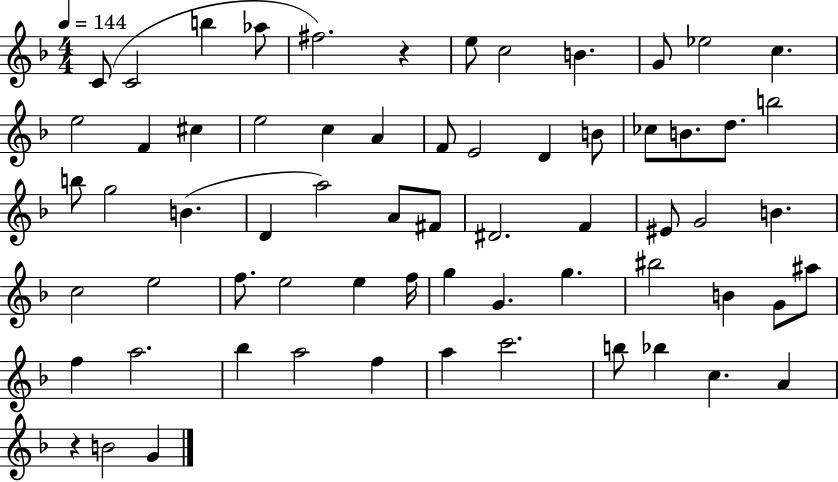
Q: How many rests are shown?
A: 2